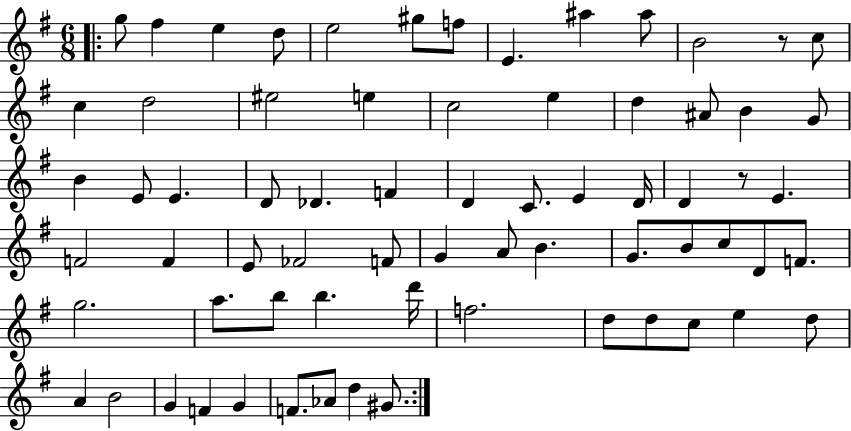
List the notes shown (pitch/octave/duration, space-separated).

G5/e F#5/q E5/q D5/e E5/h G#5/e F5/e E4/q. A#5/q A#5/e B4/h R/e C5/e C5/q D5/h E#5/h E5/q C5/h E5/q D5/q A#4/e B4/q G4/e B4/q E4/e E4/q. D4/e Db4/q. F4/q D4/q C4/e. E4/q D4/s D4/q R/e E4/q. F4/h F4/q E4/e Fb4/h F4/e G4/q A4/e B4/q. G4/e. B4/e C5/e D4/e F4/e. G5/h. A5/e. B5/e B5/q. D6/s F5/h. D5/e D5/e C5/e E5/q D5/e A4/q B4/h G4/q F4/q G4/q F4/e. Ab4/e D5/q G#4/e.